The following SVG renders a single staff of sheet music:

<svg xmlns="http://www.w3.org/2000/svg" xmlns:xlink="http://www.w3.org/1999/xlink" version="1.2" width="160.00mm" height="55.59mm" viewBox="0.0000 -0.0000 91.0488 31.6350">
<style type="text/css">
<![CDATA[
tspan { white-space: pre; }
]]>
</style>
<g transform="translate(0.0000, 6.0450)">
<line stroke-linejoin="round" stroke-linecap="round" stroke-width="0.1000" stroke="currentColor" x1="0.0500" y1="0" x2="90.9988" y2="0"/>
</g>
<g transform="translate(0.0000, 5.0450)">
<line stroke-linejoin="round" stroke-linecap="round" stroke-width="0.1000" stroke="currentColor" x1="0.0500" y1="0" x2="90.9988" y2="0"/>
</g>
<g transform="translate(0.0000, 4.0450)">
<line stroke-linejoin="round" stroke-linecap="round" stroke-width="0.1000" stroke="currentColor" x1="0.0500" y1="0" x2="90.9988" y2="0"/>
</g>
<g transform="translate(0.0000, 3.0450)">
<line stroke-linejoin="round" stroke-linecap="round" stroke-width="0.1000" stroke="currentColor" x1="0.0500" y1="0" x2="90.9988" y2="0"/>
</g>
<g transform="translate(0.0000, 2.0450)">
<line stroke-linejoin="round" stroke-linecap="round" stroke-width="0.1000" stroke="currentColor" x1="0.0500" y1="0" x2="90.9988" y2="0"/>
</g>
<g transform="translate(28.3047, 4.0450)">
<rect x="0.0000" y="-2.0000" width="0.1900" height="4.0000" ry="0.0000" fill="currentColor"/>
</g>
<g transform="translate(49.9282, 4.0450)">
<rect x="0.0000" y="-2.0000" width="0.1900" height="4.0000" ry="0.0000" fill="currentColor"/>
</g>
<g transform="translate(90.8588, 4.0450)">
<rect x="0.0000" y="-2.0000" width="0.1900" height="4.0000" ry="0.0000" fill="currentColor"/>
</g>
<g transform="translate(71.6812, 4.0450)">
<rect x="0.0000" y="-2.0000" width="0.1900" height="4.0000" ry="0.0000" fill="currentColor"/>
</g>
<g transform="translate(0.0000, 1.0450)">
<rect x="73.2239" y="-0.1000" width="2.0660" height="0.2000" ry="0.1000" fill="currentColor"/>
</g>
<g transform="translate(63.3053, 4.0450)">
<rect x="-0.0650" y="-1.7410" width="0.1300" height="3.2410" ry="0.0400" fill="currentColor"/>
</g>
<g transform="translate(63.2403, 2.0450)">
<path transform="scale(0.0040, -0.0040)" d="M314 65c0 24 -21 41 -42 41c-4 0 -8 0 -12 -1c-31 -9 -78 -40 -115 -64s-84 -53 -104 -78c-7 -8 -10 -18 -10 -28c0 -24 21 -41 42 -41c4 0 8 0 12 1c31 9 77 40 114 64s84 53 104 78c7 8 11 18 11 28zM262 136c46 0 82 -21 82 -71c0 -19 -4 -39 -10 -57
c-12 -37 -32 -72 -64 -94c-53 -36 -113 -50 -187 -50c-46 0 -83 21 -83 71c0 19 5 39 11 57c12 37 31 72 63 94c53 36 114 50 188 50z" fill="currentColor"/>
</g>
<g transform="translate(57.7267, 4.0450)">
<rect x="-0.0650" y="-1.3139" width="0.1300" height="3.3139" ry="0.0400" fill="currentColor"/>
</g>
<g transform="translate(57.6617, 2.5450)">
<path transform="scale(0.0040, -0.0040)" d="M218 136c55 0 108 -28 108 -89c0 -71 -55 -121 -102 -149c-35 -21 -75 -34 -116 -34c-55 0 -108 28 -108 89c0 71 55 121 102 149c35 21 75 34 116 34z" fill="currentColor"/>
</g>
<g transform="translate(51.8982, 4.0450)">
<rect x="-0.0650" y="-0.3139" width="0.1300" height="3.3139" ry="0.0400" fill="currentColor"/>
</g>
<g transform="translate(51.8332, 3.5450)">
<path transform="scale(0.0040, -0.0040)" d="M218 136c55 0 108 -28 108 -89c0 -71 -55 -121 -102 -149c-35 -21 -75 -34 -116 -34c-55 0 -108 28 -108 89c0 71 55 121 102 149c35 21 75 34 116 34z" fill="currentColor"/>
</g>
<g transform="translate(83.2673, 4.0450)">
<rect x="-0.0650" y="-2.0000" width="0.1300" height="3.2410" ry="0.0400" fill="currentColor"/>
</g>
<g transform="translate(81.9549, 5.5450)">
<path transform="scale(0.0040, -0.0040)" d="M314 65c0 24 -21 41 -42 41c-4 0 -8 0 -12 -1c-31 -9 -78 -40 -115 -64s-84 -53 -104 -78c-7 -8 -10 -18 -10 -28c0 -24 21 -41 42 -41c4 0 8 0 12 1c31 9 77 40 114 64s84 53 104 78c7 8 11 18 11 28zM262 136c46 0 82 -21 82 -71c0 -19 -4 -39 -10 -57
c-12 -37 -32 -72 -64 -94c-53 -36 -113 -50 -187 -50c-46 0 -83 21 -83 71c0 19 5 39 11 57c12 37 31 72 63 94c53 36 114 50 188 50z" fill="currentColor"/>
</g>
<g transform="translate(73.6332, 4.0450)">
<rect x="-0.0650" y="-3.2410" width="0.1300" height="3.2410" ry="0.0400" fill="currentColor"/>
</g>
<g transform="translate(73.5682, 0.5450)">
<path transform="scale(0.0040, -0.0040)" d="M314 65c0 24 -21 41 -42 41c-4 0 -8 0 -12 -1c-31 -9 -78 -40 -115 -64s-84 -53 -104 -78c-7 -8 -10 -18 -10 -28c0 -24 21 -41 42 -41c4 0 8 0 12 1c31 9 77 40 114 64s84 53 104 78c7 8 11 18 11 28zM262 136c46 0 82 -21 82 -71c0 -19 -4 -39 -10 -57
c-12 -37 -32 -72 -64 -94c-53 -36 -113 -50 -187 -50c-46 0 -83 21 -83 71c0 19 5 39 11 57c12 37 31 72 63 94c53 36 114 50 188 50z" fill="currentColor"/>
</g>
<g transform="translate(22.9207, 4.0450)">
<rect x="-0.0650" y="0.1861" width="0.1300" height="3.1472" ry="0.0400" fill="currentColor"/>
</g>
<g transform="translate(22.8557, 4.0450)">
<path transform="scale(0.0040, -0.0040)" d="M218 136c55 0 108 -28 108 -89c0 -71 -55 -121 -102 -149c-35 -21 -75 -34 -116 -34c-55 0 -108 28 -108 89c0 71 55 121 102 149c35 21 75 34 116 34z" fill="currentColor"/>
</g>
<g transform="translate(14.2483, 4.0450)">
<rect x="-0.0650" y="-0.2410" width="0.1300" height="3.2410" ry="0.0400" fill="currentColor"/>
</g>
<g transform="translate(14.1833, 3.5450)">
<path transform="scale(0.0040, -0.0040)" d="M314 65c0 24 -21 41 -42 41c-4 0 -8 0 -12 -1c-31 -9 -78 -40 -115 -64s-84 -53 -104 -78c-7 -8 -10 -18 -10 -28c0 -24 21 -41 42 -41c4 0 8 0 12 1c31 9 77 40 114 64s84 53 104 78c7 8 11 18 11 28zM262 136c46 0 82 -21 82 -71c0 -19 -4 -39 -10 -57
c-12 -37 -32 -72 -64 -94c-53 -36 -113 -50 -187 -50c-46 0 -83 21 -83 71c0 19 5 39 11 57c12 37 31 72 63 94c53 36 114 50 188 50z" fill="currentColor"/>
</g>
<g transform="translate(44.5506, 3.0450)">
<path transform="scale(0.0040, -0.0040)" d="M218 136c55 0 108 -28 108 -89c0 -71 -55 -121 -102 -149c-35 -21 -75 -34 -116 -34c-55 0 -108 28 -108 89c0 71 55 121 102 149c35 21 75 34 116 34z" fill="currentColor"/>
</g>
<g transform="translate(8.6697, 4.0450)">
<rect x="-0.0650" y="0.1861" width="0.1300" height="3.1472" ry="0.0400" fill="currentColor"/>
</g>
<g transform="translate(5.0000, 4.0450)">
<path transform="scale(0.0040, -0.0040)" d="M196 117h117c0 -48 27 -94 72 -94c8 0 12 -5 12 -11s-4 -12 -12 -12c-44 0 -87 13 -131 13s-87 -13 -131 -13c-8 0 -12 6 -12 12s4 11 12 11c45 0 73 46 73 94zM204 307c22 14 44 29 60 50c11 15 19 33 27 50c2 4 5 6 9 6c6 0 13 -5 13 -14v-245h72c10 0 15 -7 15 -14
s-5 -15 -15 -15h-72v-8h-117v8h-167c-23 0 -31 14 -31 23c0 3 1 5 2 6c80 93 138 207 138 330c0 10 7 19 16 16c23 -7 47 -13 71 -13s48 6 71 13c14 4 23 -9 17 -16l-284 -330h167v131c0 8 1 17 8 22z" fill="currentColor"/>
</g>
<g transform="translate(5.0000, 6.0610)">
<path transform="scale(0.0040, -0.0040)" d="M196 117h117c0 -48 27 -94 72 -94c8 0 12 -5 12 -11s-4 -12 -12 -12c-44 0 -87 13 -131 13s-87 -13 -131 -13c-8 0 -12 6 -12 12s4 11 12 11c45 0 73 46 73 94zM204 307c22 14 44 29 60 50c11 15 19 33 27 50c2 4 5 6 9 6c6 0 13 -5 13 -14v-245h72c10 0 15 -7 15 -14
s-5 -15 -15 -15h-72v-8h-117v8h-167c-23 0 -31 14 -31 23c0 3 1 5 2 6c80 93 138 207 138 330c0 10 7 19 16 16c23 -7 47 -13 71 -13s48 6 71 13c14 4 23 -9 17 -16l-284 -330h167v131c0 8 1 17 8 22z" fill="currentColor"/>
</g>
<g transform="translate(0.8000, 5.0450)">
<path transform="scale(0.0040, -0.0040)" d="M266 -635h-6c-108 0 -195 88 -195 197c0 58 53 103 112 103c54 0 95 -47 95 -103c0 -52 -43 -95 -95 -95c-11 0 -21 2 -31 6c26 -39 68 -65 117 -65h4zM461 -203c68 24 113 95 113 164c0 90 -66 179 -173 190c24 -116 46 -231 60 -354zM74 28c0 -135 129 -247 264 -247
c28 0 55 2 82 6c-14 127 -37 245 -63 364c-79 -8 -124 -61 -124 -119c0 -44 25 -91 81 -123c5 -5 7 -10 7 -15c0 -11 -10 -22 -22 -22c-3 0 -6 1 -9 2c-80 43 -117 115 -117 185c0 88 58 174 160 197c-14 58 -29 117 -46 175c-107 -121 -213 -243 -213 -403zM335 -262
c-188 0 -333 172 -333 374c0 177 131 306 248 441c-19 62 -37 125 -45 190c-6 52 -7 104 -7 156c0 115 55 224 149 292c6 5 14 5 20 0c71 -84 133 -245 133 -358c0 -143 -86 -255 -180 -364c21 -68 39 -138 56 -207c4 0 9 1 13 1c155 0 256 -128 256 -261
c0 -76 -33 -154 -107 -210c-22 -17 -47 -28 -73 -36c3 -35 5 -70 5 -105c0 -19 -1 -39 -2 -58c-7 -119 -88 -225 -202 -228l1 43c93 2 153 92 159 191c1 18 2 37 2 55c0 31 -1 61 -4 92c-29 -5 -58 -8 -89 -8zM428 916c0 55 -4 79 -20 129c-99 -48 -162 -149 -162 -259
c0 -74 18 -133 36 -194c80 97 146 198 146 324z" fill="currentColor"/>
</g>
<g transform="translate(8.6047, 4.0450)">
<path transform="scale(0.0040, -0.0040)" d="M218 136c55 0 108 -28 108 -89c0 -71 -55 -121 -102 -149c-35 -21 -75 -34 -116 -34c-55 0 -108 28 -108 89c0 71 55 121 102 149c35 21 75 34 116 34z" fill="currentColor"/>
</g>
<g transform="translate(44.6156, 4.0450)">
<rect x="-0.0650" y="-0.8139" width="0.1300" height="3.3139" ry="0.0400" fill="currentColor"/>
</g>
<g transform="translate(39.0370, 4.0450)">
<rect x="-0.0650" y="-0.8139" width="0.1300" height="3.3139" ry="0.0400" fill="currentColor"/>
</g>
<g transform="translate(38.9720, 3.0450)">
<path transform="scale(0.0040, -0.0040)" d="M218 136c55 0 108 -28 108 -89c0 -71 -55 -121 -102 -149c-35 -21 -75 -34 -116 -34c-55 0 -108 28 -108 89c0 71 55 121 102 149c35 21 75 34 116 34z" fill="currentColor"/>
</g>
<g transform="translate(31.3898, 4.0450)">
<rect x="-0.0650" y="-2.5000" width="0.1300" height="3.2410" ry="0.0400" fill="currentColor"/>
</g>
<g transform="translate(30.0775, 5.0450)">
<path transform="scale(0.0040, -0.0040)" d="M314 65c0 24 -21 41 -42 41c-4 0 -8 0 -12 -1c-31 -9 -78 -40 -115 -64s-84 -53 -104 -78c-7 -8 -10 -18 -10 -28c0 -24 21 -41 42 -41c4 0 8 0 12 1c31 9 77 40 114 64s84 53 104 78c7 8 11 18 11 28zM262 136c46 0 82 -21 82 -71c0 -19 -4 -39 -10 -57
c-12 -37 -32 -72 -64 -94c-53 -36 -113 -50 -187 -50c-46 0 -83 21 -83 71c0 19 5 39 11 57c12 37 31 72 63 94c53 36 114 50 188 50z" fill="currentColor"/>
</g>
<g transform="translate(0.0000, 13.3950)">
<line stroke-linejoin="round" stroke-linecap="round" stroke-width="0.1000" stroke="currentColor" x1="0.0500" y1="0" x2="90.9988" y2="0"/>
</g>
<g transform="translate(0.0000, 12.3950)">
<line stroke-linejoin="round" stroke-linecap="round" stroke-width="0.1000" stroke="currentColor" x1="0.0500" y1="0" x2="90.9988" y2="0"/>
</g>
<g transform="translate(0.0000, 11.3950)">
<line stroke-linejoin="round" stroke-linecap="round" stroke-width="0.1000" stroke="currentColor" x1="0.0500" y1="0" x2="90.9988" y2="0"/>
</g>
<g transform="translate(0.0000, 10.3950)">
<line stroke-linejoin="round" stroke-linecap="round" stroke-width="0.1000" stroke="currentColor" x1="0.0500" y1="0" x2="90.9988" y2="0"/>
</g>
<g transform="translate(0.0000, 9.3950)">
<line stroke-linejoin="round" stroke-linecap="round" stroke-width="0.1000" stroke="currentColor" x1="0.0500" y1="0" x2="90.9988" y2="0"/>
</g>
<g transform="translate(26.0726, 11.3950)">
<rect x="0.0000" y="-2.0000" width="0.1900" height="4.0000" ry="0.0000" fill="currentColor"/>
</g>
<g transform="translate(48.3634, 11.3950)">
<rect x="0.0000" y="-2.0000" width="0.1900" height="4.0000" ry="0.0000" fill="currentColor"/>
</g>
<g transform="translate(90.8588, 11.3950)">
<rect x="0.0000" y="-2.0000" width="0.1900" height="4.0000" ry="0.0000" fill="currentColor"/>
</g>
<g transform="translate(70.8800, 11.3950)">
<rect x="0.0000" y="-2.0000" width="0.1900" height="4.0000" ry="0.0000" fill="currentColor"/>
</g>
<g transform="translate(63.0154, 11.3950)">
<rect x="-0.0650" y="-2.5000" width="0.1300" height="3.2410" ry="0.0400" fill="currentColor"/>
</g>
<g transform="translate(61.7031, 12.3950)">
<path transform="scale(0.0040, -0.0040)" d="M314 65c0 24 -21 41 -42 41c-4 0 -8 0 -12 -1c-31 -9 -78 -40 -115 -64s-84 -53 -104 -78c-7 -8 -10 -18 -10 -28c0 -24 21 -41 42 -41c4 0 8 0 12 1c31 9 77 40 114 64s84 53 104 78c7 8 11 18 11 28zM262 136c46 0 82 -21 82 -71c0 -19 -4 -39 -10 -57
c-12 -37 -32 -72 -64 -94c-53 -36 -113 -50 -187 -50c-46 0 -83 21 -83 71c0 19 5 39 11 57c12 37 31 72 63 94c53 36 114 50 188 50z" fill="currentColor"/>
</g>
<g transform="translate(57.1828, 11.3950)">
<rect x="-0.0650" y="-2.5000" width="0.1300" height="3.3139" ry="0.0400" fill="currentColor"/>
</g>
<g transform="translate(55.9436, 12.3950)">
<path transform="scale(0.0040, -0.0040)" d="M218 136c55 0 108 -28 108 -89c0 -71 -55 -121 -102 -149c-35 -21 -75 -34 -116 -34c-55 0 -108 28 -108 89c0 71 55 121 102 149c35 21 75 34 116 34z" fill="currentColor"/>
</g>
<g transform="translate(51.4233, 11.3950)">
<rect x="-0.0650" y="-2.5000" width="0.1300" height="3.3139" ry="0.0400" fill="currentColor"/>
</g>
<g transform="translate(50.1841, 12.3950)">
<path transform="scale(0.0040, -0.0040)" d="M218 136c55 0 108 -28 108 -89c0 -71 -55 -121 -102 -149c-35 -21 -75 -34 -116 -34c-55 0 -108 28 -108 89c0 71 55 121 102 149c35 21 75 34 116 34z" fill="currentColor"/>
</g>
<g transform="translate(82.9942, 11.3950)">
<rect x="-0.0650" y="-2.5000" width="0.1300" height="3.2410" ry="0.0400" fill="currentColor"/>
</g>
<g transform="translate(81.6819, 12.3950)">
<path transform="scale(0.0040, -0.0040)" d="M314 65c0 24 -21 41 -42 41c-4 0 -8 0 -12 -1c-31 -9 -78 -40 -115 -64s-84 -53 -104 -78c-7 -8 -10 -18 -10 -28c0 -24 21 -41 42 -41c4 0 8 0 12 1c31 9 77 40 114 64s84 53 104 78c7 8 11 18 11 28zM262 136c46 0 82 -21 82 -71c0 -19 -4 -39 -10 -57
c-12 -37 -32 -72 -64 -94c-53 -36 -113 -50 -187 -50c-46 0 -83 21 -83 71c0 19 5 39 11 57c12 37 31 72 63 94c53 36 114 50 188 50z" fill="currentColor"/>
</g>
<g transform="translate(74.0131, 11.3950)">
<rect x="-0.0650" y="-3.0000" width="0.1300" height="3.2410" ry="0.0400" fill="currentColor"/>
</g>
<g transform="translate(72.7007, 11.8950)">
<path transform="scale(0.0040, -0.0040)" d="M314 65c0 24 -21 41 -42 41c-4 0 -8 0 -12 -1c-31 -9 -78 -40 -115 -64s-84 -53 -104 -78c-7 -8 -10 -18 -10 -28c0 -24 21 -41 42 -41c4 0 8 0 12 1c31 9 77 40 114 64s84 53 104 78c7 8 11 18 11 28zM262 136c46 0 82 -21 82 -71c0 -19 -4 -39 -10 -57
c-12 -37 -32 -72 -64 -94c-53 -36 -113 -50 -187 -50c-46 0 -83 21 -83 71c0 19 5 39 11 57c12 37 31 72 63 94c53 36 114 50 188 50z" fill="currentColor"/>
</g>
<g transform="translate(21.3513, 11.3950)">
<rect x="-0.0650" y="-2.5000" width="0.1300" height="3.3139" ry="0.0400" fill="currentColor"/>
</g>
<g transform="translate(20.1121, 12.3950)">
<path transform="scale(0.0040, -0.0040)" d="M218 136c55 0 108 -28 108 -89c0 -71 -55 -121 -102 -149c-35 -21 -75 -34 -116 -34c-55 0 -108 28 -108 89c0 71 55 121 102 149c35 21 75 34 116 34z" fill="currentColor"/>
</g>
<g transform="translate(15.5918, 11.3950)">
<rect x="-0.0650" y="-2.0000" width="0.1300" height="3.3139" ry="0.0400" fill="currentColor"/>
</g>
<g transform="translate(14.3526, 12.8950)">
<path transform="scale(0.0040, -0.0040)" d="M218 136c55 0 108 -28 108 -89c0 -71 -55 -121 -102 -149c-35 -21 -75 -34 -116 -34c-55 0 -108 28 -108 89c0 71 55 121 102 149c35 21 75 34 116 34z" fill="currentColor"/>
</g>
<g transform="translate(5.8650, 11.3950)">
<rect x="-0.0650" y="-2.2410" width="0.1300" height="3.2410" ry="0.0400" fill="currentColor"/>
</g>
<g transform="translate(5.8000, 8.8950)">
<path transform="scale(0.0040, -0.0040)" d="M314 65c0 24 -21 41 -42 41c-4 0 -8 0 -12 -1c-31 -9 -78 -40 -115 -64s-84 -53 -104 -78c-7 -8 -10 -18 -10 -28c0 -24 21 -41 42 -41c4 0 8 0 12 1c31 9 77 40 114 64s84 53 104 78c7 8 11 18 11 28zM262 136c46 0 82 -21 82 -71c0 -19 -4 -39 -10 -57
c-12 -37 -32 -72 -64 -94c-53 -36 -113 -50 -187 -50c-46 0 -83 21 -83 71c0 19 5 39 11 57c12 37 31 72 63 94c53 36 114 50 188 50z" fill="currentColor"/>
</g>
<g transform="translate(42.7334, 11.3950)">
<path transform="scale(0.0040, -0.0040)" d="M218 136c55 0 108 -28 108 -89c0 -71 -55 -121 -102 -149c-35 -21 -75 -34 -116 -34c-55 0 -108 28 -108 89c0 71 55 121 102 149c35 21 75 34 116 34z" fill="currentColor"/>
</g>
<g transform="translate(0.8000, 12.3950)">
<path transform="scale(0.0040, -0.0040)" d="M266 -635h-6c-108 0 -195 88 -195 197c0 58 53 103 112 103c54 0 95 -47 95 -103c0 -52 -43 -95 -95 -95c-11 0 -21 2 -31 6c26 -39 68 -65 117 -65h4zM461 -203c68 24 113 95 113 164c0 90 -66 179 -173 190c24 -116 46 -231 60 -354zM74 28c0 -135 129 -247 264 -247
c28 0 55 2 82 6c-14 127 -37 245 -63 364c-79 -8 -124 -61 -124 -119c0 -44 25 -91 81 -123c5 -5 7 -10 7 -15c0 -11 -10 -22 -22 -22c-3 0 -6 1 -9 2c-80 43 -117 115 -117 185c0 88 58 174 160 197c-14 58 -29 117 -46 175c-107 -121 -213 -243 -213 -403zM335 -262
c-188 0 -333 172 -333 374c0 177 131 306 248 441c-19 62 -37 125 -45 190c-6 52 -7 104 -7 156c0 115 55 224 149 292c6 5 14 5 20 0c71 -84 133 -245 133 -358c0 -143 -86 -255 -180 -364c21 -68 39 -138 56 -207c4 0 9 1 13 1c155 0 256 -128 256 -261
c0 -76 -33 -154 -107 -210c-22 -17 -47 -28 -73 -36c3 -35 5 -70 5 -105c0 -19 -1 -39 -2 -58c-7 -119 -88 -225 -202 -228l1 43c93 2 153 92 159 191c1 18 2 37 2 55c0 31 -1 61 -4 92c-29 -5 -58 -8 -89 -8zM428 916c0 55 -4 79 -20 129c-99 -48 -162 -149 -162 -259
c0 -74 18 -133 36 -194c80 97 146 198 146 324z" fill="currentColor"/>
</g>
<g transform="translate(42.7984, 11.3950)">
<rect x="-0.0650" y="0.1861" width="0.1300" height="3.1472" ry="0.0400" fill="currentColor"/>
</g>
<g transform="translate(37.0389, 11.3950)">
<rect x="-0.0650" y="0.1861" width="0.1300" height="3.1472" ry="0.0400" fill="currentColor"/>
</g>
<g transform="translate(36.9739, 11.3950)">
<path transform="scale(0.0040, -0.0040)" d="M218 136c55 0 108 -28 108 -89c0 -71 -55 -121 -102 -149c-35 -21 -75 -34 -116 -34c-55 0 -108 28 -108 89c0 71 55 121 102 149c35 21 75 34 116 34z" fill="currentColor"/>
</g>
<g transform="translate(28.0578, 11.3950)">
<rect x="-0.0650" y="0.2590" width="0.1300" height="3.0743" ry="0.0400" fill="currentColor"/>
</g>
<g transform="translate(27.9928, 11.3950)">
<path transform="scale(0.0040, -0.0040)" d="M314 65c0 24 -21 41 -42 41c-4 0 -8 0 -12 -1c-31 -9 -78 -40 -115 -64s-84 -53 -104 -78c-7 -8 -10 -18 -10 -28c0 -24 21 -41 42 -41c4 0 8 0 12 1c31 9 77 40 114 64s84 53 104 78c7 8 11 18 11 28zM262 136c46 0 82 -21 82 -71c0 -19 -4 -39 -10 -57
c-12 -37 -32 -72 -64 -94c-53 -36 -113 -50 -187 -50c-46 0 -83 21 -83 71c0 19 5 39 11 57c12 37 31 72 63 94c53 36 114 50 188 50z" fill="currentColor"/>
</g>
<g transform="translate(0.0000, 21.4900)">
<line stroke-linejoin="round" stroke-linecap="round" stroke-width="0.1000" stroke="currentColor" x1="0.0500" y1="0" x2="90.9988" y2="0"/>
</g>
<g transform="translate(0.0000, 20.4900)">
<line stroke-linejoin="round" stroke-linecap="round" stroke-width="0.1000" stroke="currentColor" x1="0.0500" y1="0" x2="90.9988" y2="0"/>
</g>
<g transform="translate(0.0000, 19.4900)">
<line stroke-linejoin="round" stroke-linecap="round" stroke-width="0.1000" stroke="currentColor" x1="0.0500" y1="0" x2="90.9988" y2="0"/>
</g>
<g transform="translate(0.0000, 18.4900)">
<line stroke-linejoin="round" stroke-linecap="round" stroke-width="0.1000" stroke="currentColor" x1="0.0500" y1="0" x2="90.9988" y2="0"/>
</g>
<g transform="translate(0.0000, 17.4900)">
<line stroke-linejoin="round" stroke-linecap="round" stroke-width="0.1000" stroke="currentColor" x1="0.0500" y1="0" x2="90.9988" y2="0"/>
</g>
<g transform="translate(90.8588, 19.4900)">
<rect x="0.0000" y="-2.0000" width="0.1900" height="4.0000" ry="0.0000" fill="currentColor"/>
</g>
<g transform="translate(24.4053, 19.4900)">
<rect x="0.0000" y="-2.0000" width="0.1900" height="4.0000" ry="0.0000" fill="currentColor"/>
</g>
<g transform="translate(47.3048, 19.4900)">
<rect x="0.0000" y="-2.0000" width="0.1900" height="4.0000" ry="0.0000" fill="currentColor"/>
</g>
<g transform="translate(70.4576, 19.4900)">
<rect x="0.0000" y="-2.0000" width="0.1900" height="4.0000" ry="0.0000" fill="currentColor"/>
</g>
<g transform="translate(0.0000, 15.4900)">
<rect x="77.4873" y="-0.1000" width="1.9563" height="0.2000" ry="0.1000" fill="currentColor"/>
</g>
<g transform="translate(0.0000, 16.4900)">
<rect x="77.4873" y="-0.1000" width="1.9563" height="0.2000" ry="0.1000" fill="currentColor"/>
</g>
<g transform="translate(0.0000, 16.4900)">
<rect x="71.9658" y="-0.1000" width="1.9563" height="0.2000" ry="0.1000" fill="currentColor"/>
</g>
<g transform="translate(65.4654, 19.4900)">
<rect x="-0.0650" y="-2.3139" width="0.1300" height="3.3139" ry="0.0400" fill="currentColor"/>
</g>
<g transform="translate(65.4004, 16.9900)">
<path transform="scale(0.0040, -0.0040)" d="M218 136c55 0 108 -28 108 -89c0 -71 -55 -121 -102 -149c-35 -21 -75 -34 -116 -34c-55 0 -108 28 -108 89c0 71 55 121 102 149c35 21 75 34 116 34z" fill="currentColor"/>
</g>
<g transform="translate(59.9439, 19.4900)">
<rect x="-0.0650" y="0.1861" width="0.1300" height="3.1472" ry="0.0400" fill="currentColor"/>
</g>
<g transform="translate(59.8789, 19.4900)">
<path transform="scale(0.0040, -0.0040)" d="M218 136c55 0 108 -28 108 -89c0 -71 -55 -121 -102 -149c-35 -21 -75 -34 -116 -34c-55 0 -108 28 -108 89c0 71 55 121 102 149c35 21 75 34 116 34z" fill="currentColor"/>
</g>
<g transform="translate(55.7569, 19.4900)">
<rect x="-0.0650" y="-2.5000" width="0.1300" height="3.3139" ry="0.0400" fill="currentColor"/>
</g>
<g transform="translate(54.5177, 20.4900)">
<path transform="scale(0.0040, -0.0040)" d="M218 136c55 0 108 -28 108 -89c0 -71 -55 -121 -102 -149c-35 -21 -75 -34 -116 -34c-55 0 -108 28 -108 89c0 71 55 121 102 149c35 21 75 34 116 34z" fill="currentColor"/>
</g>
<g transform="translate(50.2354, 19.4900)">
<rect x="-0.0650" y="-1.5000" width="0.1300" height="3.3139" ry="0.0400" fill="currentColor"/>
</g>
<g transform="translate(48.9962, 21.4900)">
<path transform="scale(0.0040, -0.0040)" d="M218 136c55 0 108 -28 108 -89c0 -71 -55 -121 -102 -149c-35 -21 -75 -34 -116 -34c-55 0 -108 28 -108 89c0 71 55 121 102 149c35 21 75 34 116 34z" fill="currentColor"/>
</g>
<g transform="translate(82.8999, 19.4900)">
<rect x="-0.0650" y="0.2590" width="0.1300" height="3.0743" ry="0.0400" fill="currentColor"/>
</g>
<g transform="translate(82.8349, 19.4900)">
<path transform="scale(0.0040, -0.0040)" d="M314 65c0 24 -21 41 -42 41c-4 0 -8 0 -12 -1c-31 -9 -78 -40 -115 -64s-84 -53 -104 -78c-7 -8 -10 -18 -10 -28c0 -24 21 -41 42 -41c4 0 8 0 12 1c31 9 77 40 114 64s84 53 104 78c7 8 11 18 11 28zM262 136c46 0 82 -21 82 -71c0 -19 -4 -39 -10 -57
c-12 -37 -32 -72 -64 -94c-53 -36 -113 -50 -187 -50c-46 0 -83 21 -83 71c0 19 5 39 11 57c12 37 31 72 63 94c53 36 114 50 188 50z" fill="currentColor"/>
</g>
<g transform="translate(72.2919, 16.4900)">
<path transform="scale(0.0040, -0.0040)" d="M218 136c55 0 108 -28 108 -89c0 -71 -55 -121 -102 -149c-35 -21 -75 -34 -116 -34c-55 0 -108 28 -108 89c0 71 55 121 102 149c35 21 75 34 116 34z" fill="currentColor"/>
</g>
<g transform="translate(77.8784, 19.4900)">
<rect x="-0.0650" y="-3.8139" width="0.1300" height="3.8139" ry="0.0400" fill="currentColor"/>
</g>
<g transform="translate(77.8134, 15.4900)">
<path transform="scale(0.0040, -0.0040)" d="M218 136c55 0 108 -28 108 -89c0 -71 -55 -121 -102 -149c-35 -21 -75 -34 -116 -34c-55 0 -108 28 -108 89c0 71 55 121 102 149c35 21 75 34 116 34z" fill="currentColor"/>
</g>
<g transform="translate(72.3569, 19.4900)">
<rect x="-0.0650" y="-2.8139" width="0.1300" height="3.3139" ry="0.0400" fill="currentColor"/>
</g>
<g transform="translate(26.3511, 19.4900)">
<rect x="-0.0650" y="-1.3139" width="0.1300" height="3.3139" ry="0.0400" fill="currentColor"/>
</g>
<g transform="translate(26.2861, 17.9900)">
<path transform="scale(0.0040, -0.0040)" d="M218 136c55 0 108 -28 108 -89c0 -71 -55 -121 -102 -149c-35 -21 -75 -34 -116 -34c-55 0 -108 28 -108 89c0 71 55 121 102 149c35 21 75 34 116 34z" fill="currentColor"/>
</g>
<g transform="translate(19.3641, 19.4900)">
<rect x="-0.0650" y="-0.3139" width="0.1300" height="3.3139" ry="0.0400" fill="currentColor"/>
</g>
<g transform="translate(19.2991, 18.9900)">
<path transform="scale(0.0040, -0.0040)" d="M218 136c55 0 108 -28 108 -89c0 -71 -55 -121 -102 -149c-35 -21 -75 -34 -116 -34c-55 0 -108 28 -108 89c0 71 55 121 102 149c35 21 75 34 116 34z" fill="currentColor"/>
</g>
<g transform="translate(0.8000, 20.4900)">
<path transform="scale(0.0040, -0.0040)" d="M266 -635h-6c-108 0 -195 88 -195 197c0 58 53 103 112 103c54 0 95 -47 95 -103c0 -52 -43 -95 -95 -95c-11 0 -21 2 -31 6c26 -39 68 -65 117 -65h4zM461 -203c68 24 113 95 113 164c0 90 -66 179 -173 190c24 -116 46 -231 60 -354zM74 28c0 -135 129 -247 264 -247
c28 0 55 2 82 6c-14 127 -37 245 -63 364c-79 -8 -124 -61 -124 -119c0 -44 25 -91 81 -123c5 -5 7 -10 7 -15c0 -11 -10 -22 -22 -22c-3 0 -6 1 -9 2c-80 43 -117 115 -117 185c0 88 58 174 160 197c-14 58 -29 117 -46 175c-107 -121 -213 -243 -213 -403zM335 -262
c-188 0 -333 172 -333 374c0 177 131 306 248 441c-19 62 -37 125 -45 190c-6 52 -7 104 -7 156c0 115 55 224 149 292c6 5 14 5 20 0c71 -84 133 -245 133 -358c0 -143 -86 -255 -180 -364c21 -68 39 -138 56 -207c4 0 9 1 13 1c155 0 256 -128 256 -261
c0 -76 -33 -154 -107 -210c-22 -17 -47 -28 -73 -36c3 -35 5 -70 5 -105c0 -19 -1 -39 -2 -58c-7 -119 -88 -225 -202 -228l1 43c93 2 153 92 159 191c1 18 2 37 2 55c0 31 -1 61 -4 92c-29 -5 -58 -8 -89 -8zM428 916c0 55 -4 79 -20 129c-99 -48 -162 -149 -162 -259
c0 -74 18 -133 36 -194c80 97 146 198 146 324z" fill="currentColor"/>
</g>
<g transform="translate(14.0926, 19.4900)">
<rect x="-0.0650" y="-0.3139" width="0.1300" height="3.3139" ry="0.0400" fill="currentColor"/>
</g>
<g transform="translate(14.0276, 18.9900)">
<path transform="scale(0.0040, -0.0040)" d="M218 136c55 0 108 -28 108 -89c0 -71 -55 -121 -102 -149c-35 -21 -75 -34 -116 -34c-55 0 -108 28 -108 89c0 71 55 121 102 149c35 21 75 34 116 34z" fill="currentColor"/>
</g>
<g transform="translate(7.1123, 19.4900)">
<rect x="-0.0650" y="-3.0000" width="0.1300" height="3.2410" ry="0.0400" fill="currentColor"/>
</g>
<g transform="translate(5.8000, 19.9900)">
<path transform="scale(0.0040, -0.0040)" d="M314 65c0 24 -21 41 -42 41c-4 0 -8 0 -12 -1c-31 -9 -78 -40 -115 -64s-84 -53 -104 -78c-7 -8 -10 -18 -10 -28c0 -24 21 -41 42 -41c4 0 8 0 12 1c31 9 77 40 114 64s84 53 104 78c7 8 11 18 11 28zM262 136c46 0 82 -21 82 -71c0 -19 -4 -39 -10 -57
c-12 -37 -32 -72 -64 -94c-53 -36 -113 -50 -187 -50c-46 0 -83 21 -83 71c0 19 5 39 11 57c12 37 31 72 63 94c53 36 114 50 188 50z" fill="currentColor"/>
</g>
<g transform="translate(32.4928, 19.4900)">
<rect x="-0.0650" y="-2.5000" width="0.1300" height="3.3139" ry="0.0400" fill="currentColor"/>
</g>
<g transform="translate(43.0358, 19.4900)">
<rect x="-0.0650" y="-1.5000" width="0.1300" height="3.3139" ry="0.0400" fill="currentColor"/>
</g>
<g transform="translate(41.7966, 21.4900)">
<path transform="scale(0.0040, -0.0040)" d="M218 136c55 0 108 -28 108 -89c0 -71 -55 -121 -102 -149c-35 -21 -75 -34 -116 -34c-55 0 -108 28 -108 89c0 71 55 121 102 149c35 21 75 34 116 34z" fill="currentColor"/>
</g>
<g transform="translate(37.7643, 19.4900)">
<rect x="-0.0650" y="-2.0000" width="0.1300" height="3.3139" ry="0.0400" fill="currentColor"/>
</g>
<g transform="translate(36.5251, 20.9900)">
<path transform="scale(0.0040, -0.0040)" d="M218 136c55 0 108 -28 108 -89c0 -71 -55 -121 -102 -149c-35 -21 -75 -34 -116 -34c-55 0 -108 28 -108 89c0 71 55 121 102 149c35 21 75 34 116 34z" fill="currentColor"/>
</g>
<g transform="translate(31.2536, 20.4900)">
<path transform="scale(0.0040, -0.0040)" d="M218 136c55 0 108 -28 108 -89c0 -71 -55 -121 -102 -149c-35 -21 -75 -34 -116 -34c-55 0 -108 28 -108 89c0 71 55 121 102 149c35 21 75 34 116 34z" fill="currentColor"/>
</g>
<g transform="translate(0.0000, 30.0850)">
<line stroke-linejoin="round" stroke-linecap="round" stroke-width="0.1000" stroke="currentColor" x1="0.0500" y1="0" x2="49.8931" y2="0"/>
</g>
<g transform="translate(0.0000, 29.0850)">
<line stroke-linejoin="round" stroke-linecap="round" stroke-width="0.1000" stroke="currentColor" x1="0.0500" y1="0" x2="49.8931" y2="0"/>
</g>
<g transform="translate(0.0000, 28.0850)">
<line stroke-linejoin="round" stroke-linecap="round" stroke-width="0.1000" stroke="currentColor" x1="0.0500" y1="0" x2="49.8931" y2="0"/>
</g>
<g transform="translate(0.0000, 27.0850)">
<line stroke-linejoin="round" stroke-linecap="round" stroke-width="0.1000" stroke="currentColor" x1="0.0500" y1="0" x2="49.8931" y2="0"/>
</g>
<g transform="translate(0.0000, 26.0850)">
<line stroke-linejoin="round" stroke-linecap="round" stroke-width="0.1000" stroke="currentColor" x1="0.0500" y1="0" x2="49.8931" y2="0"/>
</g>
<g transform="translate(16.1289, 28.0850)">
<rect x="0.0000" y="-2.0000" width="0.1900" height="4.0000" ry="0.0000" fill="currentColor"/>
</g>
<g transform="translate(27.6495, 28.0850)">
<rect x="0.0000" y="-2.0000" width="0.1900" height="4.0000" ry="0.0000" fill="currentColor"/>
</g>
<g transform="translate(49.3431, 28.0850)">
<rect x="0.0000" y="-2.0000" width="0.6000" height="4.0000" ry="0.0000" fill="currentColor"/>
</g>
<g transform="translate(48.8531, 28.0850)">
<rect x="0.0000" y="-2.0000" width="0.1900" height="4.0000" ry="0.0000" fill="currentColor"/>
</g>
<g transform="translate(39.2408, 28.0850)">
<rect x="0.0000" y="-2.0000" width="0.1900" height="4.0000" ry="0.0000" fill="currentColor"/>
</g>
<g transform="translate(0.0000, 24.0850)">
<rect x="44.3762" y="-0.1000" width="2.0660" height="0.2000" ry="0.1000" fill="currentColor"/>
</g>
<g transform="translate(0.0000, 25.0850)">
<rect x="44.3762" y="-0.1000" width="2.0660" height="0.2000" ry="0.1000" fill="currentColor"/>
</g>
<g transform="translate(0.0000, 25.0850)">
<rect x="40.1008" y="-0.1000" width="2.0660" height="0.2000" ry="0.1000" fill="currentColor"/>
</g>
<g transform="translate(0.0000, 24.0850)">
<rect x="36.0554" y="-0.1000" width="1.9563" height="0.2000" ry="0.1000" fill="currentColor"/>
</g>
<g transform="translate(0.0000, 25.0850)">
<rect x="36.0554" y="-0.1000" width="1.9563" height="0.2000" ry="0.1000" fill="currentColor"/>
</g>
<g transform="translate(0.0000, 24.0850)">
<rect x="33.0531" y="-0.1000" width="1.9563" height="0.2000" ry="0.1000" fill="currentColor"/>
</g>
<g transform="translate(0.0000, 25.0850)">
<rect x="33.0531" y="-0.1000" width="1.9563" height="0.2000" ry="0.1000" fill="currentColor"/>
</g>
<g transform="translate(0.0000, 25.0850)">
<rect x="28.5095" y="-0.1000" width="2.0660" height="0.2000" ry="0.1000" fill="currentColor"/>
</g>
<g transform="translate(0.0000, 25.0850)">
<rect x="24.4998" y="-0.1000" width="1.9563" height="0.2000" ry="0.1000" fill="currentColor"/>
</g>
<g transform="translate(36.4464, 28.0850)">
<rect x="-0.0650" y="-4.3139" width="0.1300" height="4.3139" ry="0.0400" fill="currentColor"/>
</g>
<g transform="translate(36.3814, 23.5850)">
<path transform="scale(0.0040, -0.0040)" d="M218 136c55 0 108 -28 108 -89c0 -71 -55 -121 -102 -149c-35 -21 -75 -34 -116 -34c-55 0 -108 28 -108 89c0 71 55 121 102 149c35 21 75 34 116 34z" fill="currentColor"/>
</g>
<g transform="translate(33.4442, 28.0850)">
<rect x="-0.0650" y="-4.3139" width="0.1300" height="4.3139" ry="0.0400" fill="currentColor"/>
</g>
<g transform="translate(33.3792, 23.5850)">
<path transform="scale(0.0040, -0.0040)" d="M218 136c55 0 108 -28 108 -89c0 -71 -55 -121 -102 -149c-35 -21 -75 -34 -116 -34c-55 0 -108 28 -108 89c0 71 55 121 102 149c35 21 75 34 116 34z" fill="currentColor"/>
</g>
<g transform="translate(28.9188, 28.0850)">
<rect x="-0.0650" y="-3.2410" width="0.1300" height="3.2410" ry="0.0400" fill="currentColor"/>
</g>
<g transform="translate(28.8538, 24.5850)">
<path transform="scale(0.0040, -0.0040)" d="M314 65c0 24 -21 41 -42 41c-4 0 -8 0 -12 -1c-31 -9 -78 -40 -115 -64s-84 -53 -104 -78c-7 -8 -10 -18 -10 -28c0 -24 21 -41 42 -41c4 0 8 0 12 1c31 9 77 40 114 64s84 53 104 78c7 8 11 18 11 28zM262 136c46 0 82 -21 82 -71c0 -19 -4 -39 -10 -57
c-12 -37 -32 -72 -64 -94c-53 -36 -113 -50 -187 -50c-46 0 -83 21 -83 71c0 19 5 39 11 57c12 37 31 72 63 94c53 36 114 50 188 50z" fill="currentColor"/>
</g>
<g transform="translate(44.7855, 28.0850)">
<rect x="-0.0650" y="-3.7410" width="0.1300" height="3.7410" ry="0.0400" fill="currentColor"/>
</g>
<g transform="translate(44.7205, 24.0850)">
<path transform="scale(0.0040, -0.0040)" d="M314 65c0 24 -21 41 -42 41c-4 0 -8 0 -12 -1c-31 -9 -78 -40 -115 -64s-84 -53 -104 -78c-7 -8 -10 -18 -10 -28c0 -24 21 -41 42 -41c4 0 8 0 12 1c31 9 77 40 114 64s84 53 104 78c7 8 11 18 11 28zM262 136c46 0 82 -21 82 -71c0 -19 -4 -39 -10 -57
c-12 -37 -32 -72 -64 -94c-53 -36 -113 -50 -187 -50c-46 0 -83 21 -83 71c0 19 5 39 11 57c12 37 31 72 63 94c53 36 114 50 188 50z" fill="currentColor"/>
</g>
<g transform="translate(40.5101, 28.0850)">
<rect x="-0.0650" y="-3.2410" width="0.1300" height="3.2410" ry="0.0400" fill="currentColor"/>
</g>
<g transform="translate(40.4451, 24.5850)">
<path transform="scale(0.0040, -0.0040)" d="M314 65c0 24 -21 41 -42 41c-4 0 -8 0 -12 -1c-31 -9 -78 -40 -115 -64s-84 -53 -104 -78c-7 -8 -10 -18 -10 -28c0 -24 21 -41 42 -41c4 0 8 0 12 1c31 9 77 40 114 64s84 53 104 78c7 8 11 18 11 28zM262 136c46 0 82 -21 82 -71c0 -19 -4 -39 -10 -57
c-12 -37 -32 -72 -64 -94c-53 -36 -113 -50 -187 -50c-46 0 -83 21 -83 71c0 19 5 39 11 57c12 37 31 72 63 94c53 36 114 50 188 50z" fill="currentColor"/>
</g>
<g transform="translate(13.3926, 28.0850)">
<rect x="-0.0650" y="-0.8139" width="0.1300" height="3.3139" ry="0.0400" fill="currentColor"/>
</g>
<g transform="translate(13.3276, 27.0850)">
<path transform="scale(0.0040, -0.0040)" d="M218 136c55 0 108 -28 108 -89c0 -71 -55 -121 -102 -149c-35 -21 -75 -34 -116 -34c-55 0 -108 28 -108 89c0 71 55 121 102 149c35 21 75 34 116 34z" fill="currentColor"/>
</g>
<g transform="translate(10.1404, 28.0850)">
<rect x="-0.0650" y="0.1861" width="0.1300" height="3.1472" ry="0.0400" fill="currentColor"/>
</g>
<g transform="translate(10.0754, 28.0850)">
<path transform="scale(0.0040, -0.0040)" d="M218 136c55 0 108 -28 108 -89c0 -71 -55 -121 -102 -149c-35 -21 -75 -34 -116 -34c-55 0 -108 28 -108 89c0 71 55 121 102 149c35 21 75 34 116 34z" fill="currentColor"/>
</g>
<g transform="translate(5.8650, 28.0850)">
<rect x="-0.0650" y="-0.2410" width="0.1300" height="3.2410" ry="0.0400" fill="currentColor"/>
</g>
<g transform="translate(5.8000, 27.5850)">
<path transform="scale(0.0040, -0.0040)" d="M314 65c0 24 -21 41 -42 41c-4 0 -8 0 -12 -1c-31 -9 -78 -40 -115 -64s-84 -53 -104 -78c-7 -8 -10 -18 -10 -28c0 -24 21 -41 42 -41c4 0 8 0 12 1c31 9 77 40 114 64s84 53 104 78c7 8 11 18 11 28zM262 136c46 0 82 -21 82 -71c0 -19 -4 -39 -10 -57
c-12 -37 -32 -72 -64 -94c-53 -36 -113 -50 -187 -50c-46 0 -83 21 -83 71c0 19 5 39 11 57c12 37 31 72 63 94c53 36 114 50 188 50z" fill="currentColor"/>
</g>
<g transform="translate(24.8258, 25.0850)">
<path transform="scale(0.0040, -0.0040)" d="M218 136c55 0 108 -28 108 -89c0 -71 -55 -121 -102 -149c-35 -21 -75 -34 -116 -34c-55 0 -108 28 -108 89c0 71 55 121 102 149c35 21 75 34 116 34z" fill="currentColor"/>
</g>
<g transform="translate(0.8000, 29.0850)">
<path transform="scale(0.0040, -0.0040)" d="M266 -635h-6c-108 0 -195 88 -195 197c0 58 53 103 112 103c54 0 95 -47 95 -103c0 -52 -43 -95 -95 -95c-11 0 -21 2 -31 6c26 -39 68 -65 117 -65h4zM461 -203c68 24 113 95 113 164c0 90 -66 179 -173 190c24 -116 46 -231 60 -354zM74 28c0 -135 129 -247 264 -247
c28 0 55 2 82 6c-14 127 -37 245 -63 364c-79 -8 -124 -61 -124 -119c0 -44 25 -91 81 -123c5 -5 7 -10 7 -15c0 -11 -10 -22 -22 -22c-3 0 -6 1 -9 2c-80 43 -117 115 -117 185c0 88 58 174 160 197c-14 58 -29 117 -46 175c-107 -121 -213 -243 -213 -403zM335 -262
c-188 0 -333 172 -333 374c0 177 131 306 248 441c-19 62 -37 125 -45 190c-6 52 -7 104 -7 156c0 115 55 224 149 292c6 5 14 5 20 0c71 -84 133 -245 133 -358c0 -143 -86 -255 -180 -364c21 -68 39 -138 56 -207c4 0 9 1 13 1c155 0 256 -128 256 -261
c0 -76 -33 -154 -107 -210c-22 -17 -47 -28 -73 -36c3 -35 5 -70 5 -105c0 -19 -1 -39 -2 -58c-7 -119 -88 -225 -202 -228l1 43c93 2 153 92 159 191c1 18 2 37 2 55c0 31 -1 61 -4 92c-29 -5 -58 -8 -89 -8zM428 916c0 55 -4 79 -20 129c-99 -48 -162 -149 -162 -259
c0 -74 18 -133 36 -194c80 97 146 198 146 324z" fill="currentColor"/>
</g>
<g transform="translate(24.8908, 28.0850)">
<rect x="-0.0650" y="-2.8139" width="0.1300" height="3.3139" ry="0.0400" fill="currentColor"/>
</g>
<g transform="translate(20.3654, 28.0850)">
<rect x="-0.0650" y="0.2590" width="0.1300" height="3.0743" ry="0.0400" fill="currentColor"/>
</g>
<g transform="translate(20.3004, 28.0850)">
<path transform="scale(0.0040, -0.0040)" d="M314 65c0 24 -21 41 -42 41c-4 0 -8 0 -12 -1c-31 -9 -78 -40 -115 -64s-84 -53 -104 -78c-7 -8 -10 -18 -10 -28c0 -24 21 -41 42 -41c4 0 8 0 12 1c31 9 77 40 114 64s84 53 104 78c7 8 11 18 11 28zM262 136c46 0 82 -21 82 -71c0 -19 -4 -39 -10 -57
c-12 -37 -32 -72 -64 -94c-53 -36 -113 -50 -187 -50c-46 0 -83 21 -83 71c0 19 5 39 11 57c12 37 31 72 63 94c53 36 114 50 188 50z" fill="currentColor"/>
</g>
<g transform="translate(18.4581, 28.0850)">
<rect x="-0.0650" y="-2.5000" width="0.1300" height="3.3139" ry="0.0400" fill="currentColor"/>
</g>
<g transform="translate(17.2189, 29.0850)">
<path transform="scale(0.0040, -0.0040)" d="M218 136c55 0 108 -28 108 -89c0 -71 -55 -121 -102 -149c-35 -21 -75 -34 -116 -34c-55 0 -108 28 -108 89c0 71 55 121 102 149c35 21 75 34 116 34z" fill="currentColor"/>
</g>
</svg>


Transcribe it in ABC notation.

X:1
T:
M:4/4
L:1/8
K:C
B2 c4 B2 | G4 d2 d2 | c2 e2 f4 | b4 F4 |
g4 F2 G2 | B4 B2 B2 | G2 G2 G4 | A4 G4 |
A4 c2 c2 | e2 G2 F2 E2 | E2 G2 B2 g2 | a2 c'2 B4 |
c4 B2 d2 | G2 B4 a2 | b4 d'2 d'2 | b4 c'4 |]